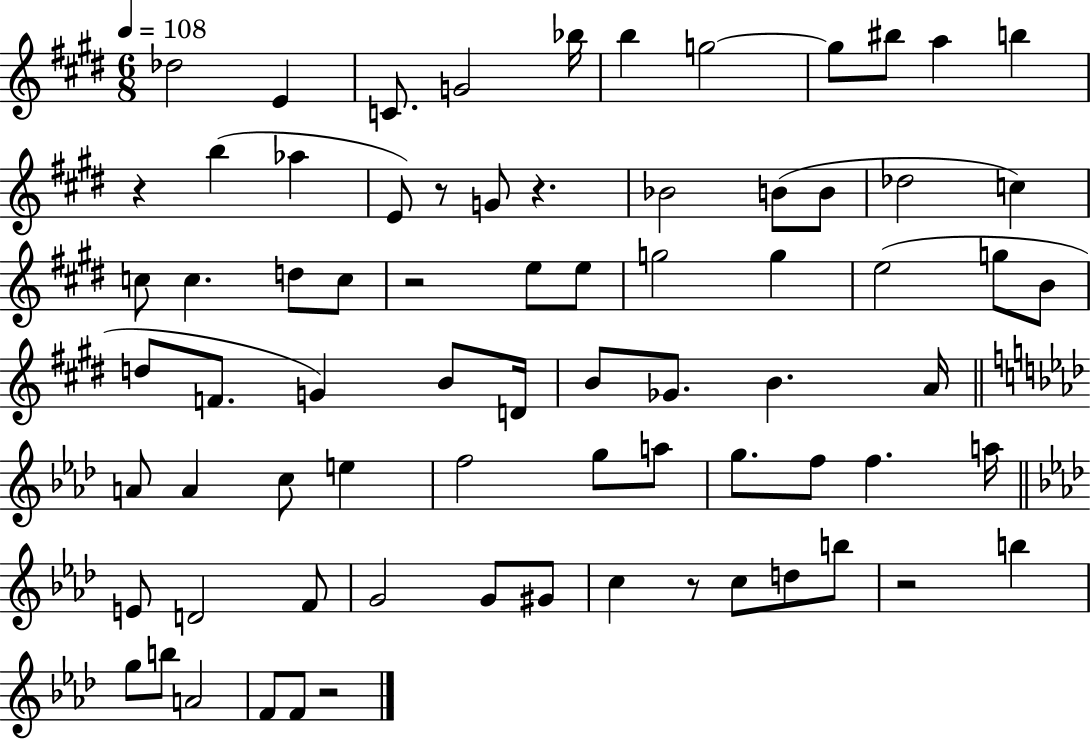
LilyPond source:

{
  \clef treble
  \numericTimeSignature
  \time 6/8
  \key e \major
  \tempo 4 = 108
  des''2 e'4 | c'8. g'2 bes''16 | b''4 g''2~ | g''8 bis''8 a''4 b''4 | \break r4 b''4( aes''4 | e'8) r8 g'8 r4. | bes'2 b'8( b'8 | des''2 c''4) | \break c''8 c''4. d''8 c''8 | r2 e''8 e''8 | g''2 g''4 | e''2( g''8 b'8 | \break d''8 f'8. g'4) b'8 d'16 | b'8 ges'8. b'4. a'16 | \bar "||" \break \key aes \major a'8 a'4 c''8 e''4 | f''2 g''8 a''8 | g''8. f''8 f''4. a''16 | \bar "||" \break \key aes \major e'8 d'2 f'8 | g'2 g'8 gis'8 | c''4 r8 c''8 d''8 b''8 | r2 b''4 | \break g''8 b''8 a'2 | f'8 f'8 r2 | \bar "|."
}